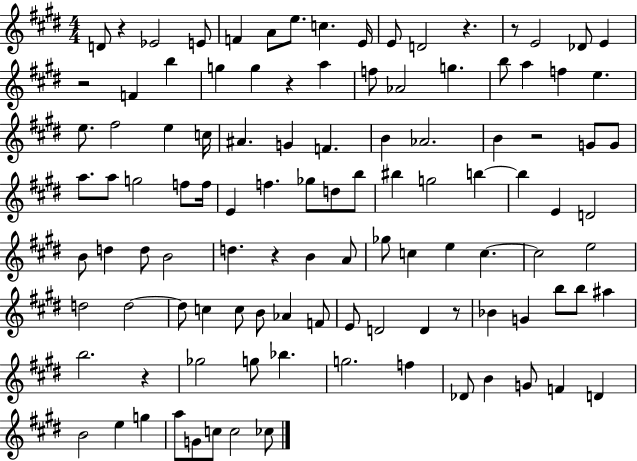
D4/e R/q Eb4/h E4/e F4/q A4/e E5/e. C5/q. E4/s E4/e D4/h R/q. R/e E4/h Db4/e E4/q R/h F4/q B5/q G5/q G5/q R/q A5/q F5/e Ab4/h G5/q. B5/e A5/q F5/q E5/q. E5/e. F#5/h E5/q C5/s A#4/q. G4/q F4/q. B4/q Ab4/h. B4/q R/h G4/e G4/e A5/e. A5/e G5/h F5/e F5/s E4/q F5/q. Gb5/e D5/e B5/e B#5/q G5/h B5/q B5/q E4/q D4/h B4/e D5/q D5/e B4/h D5/q. R/q B4/q A4/e Gb5/e C5/q E5/q C5/q. C5/h E5/h D5/h D5/h D5/e C5/q C5/e B4/e Ab4/q F4/e E4/e D4/h D4/q R/e Bb4/q G4/q B5/e B5/e A#5/q B5/h. R/q Gb5/h G5/e Bb5/q. G5/h. F5/q Db4/e B4/q G4/e F4/q D4/q B4/h E5/q G5/q A5/e G4/e C5/e C5/h Cb5/e